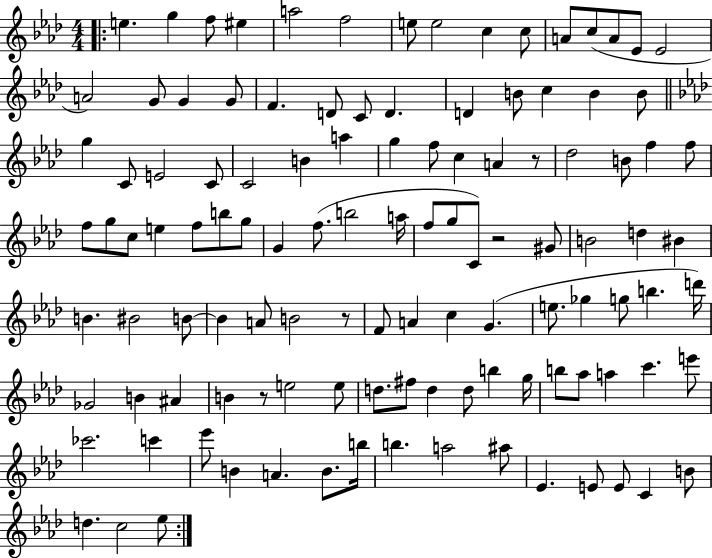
E5/q. G5/q F5/e E#5/q A5/h F5/h E5/e E5/h C5/q C5/e A4/e C5/e A4/e Eb4/e Eb4/h A4/h G4/e G4/q G4/e F4/q. D4/e C4/e D4/q. D4/q B4/e C5/q B4/q B4/e G5/q C4/e E4/h C4/e C4/h B4/q A5/q G5/q F5/e C5/q A4/q R/e Db5/h B4/e F5/q F5/e F5/e G5/e C5/e E5/q F5/e B5/e G5/e G4/q F5/e. B5/h A5/s F5/e G5/e C4/e R/h G#4/e B4/h D5/q B#4/q B4/q. B#4/h B4/e B4/q A4/e B4/h R/e F4/e A4/q C5/q G4/q. E5/e. Gb5/q G5/e B5/q. D6/s Gb4/h B4/q A#4/q B4/q R/e E5/h E5/e D5/e. F#5/e D5/q D5/e B5/q G5/s B5/e Ab5/e A5/q C6/q. E6/e Cb6/h. C6/q Eb6/e B4/q A4/q. B4/e. B5/s B5/q. A5/h A#5/e Eb4/q. E4/e E4/e C4/q B4/e D5/q. C5/h Eb5/e